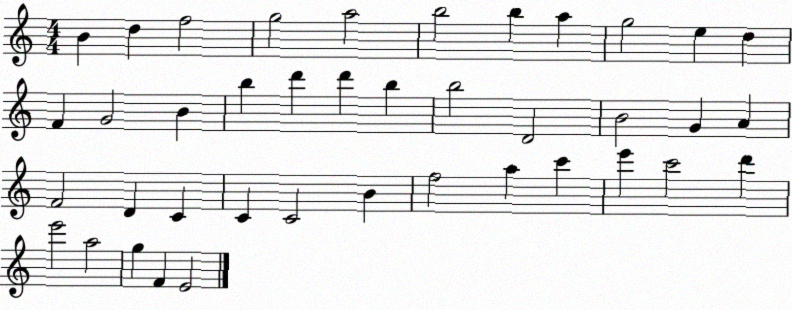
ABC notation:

X:1
T:
M:4/4
L:1/8
K:C
B2 d2 f4 | g4 a4 | b4 b2 a2 | g4 e2 d2 |
F2 G4 B2 | b2 d'2 d'2 b2 | b4 D4 | B4 G2 A2 |
F4 D2 C2 | C2 C4 B2 | f4 a2 c'2 | e'2 c'4 d'2 |
e'4 a4 | g2 F2 E4 |]